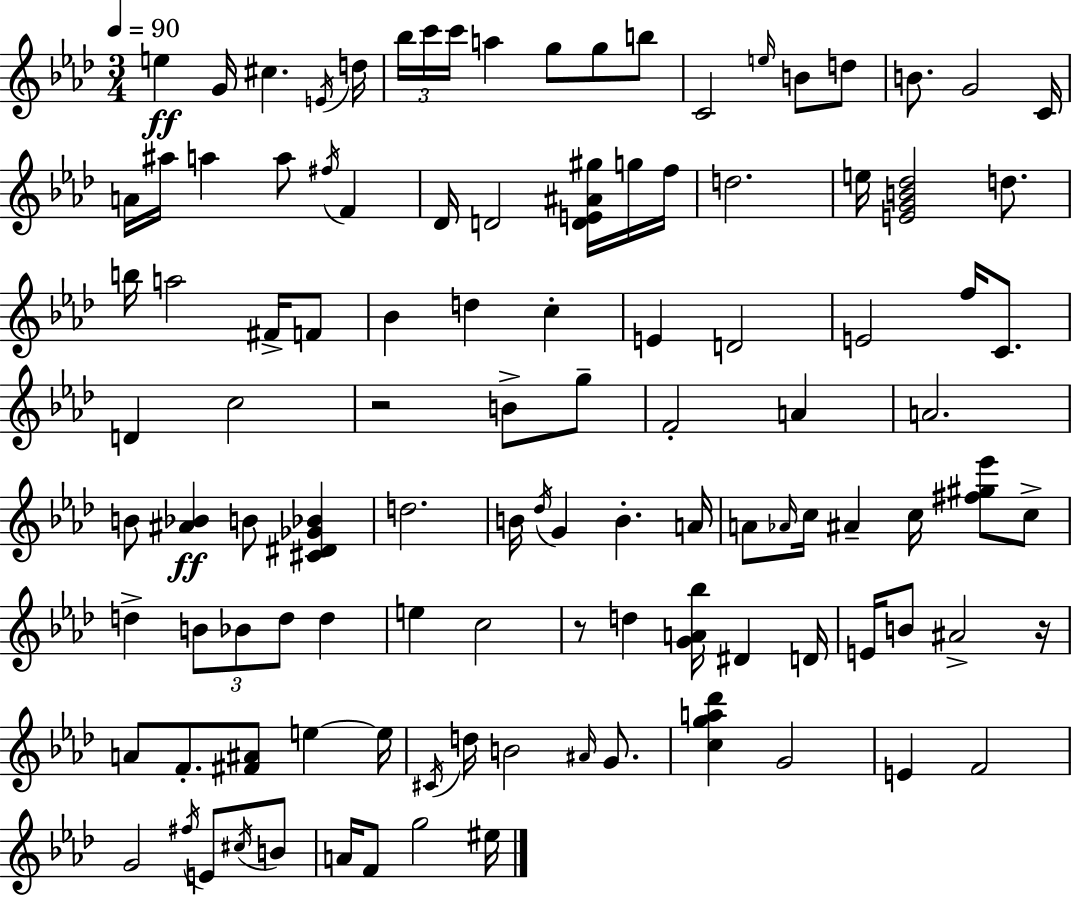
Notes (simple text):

E5/q G4/s C#5/q. {E4/s} D5/s 3(Bb5/s C6/s C6/s) A5/q G5/e G5/e B5/e C4/h {E5/s} B4/e D5/e B4/e. G4/h C4/s A4/s A#5/s A5/q A5/e {F#5/s} F4/q Db4/s D4/h [D4,E4,A#4,G#5]/s G5/s F5/s D5/h. E5/s [E4,G4,B4,Db5]/h D5/e. B5/s A5/h F#4/s F4/e Bb4/q D5/q C5/q E4/q D4/h E4/h F5/s C4/e. D4/q C5/h R/h B4/e G5/e F4/h A4/q A4/h. B4/e [A#4,Bb4]/q B4/e [C#4,D#4,Gb4,Bb4]/q D5/h. B4/s {Db5/s} G4/q B4/q. A4/s A4/e {Ab4/s} C5/s A#4/q C5/s [F#5,G#5,Eb6]/e C5/e D5/q 3(B4/e Bb4/e D5/e) D5/q E5/q C5/h R/e D5/q [G4,A4,Bb5]/s D#4/q D4/s E4/s B4/e A#4/h R/s A4/e F4/e. [F#4,A#4]/e E5/q E5/s {C#4/s} D5/s B4/h {A#4/s} G4/e. [C5,G5,A5,Db6]/q G4/h E4/q F4/h G4/h {F#5/s} E4/e {C#5/s} B4/e A4/s F4/e G5/h E#5/s